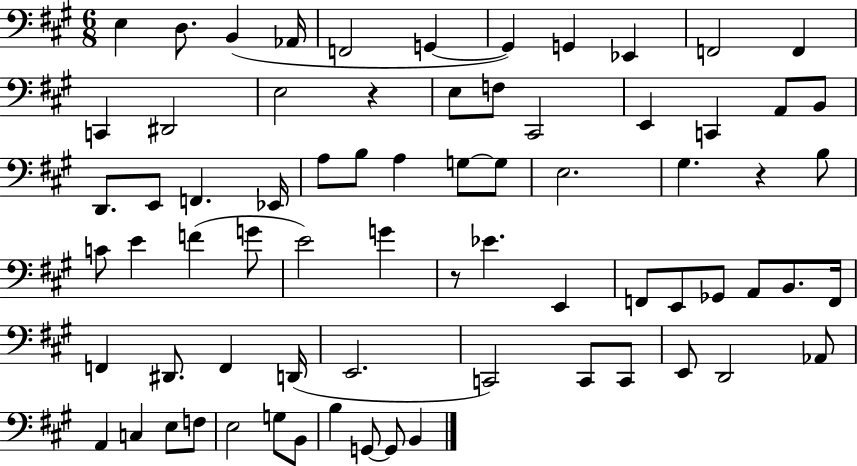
{
  \clef bass
  \numericTimeSignature
  \time 6/8
  \key a \major
  e4 d8. b,4( aes,16 | f,2 g,4~ | g,4) g,4 ees,4 | f,2 f,4 | \break c,4 dis,2 | e2 r4 | e8 f8 cis,2 | e,4 c,4 a,8 b,8 | \break d,8. e,8 f,4. ees,16 | a8 b8 a4 g8~ g8 | e2. | gis4. r4 b8 | \break c'8 e'4 f'4( g'8 | e'2) g'4 | r8 ees'4. e,4 | f,8 e,8 ges,8 a,8 b,8. f,16 | \break f,4 dis,8. f,4 d,16( | e,2. | c,2) c,8 c,8 | e,8 d,2 aes,8 | \break a,4 c4 e8 f8 | e2 g8 b,8 | b4 g,8~ g,8 b,4 | \bar "|."
}